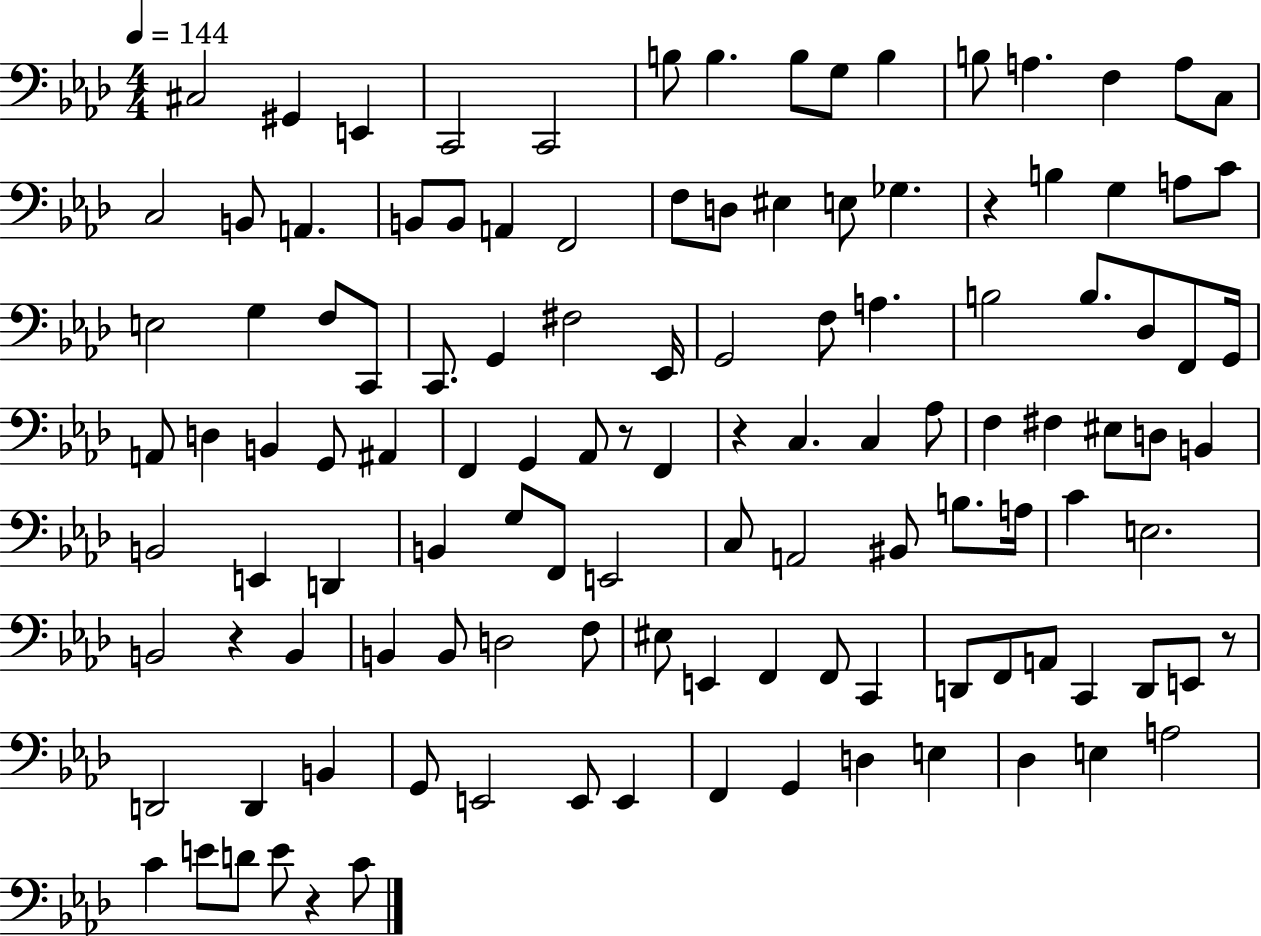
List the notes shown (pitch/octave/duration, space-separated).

C#3/h G#2/q E2/q C2/h C2/h B3/e B3/q. B3/e G3/e B3/q B3/e A3/q. F3/q A3/e C3/e C3/h B2/e A2/q. B2/e B2/e A2/q F2/h F3/e D3/e E#3/q E3/e Gb3/q. R/q B3/q G3/q A3/e C4/e E3/h G3/q F3/e C2/e C2/e. G2/q F#3/h Eb2/s G2/h F3/e A3/q. B3/h B3/e. Db3/e F2/e G2/s A2/e D3/q B2/q G2/e A#2/q F2/q G2/q Ab2/e R/e F2/q R/q C3/q. C3/q Ab3/e F3/q F#3/q E#3/e D3/e B2/q B2/h E2/q D2/q B2/q G3/e F2/e E2/h C3/e A2/h B#2/e B3/e. A3/s C4/q E3/h. B2/h R/q B2/q B2/q B2/e D3/h F3/e E#3/e E2/q F2/q F2/e C2/q D2/e F2/e A2/e C2/q D2/e E2/e R/e D2/h D2/q B2/q G2/e E2/h E2/e E2/q F2/q G2/q D3/q E3/q Db3/q E3/q A3/h C4/q E4/e D4/e E4/e R/q C4/e